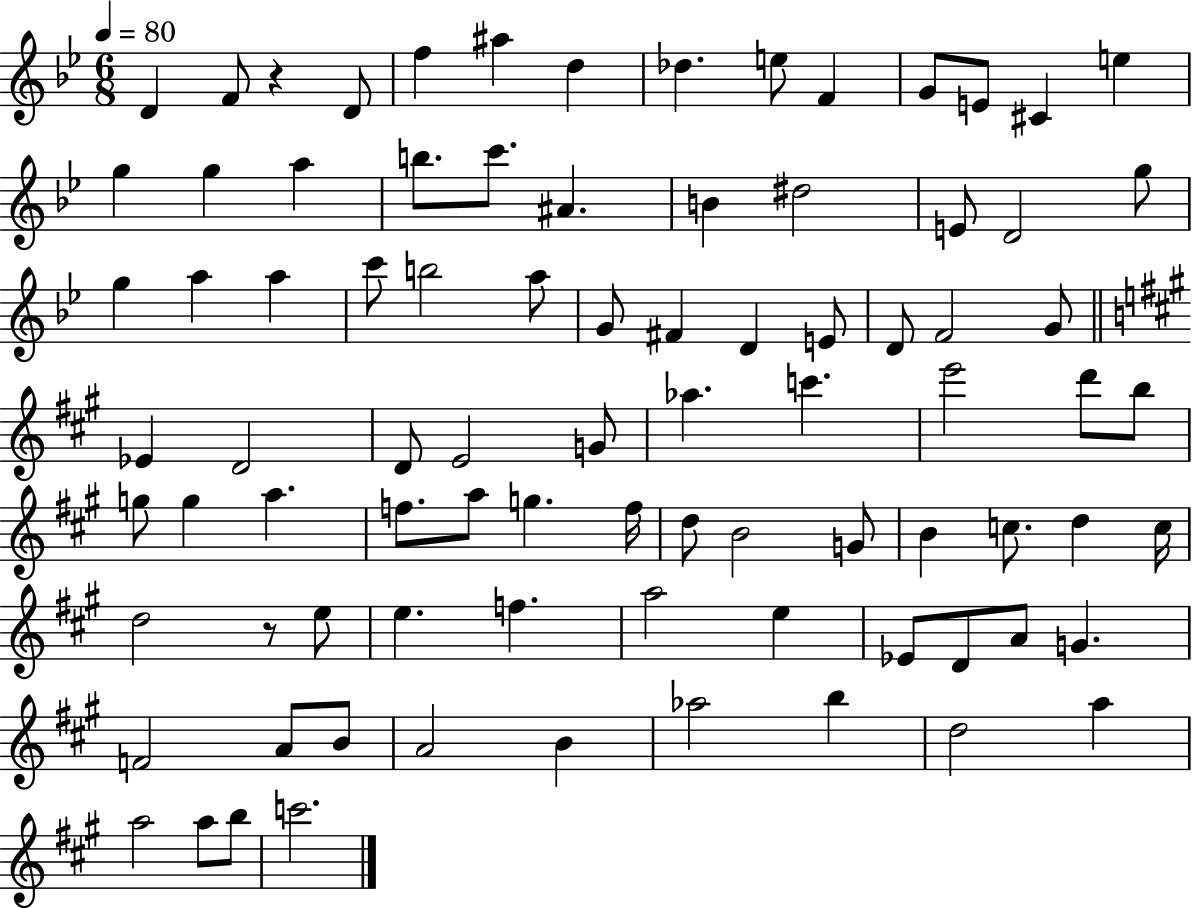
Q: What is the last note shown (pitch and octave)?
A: C6